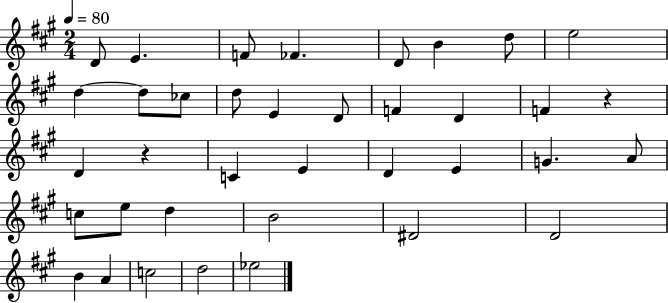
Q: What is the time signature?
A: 2/4